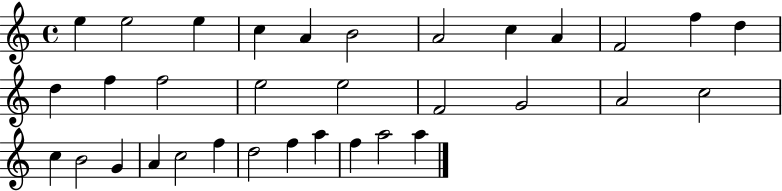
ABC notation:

X:1
T:
M:C
L:1/8
K:C
e2 e4 e2 | c2 A2 B4 | A4 c2 A2 | F4 f2 d2 |
d2 f2 f4 | e4 e4 | F4 G4 | A4 c4 |
c2 B4 G2 | A2 c4 f2 | d4 f2 a2 | f2 a4 a2 |]